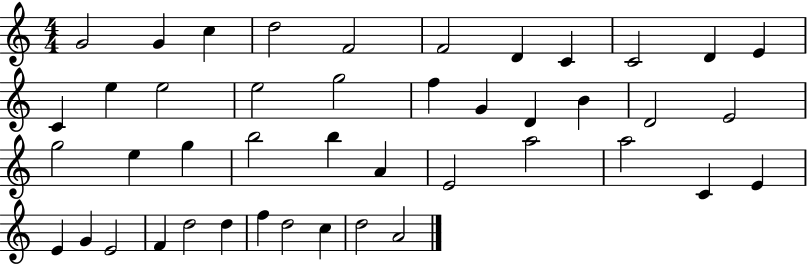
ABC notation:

X:1
T:
M:4/4
L:1/8
K:C
G4 G2 c2 | d4 F4 | F4 D2 C2 | C4 D2 E2 |
C2 e2 e4 | e4 g4 | f2 G2 D2 B2 | D4 E4 |
g4 e2 g2 | b4 b2 A2 | E4 a4 | a4 C2 E2 |
E2 G2 E4 | F2 d4 d2 | f2 d4 c2 | d4 A4 |]